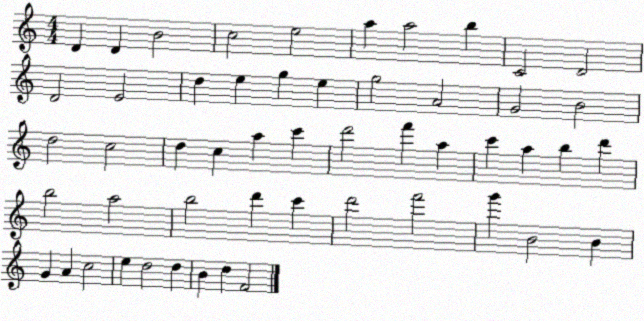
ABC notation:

X:1
T:
M:4/4
L:1/8
K:C
D2 D2 B4 | c4 e4 | a2 a4 b2 | C4 D4 |
D4 E4 | d2 e2 g2 e2 | g4 A4 | G4 B4 |
d4 c4 | d2 c2 a2 c'2 | d'4 f'2 a2 | c'2 a2 b2 d'2 |
b4 a4 | b4 d'2 c'2 | d'4 f'4 | g'2 B4 B2 |
G2 A2 c4 | e2 d4 d2 | B2 d2 F4 |]